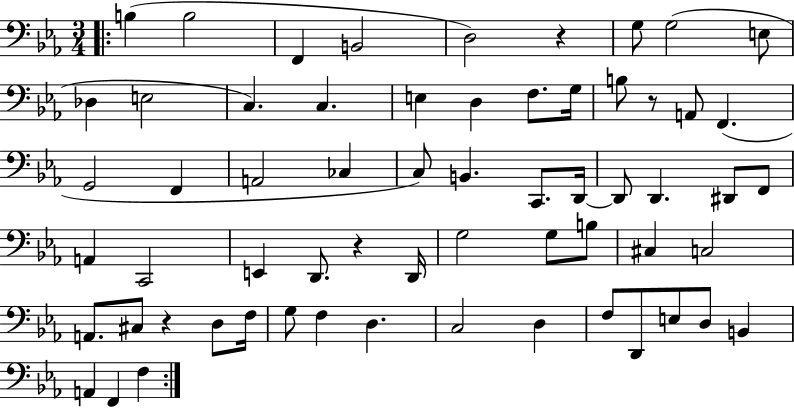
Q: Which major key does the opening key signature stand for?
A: Eb major